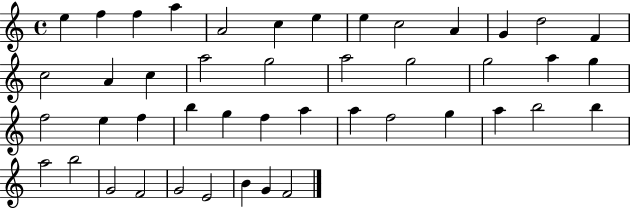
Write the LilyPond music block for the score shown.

{
  \clef treble
  \time 4/4
  \defaultTimeSignature
  \key c \major
  e''4 f''4 f''4 a''4 | a'2 c''4 e''4 | e''4 c''2 a'4 | g'4 d''2 f'4 | \break c''2 a'4 c''4 | a''2 g''2 | a''2 g''2 | g''2 a''4 g''4 | \break f''2 e''4 f''4 | b''4 g''4 f''4 a''4 | a''4 f''2 g''4 | a''4 b''2 b''4 | \break a''2 b''2 | g'2 f'2 | g'2 e'2 | b'4 g'4 f'2 | \break \bar "|."
}